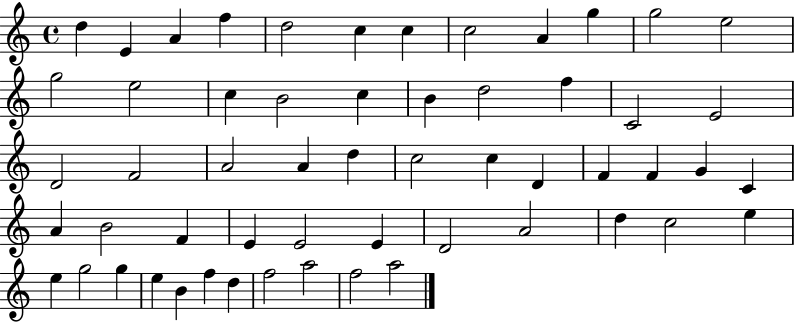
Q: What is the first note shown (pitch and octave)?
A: D5